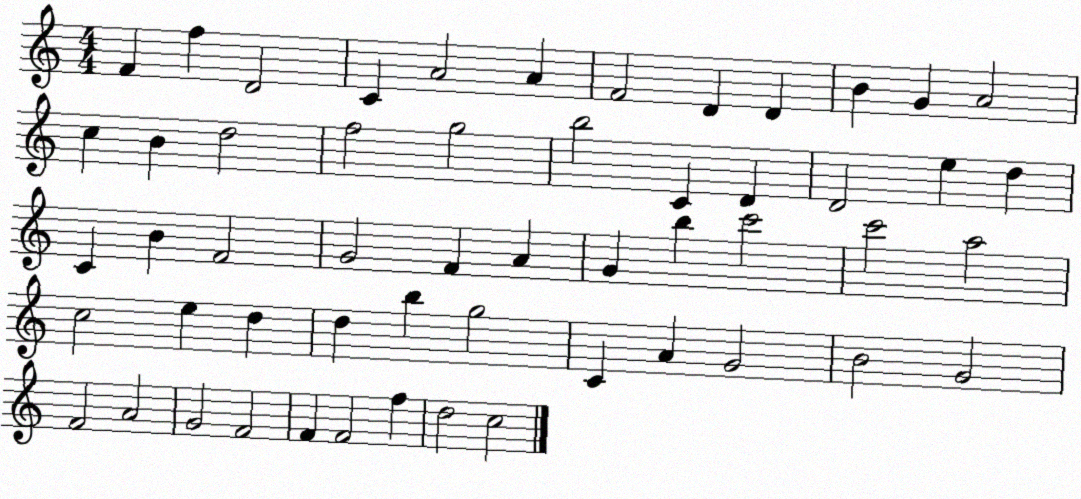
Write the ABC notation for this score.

X:1
T:
M:4/4
L:1/8
K:C
F2 f2 D4 | C2 A4 A2 | F4 D2 D2 | B2 G2 A4 |
c2 B2 d4 | f4 g4 | b4 C2 D2 | D4 e2 d2 |
C2 B2 F4 | G4 F2 A2 | G2 b2 c'4 | c'4 a4 |
c4 e2 d2 | d2 b2 g4 | C2 A2 G4 | B4 G4 |
F4 A4 | G4 F4 | F2 F4 f2 | d4 c4 |]